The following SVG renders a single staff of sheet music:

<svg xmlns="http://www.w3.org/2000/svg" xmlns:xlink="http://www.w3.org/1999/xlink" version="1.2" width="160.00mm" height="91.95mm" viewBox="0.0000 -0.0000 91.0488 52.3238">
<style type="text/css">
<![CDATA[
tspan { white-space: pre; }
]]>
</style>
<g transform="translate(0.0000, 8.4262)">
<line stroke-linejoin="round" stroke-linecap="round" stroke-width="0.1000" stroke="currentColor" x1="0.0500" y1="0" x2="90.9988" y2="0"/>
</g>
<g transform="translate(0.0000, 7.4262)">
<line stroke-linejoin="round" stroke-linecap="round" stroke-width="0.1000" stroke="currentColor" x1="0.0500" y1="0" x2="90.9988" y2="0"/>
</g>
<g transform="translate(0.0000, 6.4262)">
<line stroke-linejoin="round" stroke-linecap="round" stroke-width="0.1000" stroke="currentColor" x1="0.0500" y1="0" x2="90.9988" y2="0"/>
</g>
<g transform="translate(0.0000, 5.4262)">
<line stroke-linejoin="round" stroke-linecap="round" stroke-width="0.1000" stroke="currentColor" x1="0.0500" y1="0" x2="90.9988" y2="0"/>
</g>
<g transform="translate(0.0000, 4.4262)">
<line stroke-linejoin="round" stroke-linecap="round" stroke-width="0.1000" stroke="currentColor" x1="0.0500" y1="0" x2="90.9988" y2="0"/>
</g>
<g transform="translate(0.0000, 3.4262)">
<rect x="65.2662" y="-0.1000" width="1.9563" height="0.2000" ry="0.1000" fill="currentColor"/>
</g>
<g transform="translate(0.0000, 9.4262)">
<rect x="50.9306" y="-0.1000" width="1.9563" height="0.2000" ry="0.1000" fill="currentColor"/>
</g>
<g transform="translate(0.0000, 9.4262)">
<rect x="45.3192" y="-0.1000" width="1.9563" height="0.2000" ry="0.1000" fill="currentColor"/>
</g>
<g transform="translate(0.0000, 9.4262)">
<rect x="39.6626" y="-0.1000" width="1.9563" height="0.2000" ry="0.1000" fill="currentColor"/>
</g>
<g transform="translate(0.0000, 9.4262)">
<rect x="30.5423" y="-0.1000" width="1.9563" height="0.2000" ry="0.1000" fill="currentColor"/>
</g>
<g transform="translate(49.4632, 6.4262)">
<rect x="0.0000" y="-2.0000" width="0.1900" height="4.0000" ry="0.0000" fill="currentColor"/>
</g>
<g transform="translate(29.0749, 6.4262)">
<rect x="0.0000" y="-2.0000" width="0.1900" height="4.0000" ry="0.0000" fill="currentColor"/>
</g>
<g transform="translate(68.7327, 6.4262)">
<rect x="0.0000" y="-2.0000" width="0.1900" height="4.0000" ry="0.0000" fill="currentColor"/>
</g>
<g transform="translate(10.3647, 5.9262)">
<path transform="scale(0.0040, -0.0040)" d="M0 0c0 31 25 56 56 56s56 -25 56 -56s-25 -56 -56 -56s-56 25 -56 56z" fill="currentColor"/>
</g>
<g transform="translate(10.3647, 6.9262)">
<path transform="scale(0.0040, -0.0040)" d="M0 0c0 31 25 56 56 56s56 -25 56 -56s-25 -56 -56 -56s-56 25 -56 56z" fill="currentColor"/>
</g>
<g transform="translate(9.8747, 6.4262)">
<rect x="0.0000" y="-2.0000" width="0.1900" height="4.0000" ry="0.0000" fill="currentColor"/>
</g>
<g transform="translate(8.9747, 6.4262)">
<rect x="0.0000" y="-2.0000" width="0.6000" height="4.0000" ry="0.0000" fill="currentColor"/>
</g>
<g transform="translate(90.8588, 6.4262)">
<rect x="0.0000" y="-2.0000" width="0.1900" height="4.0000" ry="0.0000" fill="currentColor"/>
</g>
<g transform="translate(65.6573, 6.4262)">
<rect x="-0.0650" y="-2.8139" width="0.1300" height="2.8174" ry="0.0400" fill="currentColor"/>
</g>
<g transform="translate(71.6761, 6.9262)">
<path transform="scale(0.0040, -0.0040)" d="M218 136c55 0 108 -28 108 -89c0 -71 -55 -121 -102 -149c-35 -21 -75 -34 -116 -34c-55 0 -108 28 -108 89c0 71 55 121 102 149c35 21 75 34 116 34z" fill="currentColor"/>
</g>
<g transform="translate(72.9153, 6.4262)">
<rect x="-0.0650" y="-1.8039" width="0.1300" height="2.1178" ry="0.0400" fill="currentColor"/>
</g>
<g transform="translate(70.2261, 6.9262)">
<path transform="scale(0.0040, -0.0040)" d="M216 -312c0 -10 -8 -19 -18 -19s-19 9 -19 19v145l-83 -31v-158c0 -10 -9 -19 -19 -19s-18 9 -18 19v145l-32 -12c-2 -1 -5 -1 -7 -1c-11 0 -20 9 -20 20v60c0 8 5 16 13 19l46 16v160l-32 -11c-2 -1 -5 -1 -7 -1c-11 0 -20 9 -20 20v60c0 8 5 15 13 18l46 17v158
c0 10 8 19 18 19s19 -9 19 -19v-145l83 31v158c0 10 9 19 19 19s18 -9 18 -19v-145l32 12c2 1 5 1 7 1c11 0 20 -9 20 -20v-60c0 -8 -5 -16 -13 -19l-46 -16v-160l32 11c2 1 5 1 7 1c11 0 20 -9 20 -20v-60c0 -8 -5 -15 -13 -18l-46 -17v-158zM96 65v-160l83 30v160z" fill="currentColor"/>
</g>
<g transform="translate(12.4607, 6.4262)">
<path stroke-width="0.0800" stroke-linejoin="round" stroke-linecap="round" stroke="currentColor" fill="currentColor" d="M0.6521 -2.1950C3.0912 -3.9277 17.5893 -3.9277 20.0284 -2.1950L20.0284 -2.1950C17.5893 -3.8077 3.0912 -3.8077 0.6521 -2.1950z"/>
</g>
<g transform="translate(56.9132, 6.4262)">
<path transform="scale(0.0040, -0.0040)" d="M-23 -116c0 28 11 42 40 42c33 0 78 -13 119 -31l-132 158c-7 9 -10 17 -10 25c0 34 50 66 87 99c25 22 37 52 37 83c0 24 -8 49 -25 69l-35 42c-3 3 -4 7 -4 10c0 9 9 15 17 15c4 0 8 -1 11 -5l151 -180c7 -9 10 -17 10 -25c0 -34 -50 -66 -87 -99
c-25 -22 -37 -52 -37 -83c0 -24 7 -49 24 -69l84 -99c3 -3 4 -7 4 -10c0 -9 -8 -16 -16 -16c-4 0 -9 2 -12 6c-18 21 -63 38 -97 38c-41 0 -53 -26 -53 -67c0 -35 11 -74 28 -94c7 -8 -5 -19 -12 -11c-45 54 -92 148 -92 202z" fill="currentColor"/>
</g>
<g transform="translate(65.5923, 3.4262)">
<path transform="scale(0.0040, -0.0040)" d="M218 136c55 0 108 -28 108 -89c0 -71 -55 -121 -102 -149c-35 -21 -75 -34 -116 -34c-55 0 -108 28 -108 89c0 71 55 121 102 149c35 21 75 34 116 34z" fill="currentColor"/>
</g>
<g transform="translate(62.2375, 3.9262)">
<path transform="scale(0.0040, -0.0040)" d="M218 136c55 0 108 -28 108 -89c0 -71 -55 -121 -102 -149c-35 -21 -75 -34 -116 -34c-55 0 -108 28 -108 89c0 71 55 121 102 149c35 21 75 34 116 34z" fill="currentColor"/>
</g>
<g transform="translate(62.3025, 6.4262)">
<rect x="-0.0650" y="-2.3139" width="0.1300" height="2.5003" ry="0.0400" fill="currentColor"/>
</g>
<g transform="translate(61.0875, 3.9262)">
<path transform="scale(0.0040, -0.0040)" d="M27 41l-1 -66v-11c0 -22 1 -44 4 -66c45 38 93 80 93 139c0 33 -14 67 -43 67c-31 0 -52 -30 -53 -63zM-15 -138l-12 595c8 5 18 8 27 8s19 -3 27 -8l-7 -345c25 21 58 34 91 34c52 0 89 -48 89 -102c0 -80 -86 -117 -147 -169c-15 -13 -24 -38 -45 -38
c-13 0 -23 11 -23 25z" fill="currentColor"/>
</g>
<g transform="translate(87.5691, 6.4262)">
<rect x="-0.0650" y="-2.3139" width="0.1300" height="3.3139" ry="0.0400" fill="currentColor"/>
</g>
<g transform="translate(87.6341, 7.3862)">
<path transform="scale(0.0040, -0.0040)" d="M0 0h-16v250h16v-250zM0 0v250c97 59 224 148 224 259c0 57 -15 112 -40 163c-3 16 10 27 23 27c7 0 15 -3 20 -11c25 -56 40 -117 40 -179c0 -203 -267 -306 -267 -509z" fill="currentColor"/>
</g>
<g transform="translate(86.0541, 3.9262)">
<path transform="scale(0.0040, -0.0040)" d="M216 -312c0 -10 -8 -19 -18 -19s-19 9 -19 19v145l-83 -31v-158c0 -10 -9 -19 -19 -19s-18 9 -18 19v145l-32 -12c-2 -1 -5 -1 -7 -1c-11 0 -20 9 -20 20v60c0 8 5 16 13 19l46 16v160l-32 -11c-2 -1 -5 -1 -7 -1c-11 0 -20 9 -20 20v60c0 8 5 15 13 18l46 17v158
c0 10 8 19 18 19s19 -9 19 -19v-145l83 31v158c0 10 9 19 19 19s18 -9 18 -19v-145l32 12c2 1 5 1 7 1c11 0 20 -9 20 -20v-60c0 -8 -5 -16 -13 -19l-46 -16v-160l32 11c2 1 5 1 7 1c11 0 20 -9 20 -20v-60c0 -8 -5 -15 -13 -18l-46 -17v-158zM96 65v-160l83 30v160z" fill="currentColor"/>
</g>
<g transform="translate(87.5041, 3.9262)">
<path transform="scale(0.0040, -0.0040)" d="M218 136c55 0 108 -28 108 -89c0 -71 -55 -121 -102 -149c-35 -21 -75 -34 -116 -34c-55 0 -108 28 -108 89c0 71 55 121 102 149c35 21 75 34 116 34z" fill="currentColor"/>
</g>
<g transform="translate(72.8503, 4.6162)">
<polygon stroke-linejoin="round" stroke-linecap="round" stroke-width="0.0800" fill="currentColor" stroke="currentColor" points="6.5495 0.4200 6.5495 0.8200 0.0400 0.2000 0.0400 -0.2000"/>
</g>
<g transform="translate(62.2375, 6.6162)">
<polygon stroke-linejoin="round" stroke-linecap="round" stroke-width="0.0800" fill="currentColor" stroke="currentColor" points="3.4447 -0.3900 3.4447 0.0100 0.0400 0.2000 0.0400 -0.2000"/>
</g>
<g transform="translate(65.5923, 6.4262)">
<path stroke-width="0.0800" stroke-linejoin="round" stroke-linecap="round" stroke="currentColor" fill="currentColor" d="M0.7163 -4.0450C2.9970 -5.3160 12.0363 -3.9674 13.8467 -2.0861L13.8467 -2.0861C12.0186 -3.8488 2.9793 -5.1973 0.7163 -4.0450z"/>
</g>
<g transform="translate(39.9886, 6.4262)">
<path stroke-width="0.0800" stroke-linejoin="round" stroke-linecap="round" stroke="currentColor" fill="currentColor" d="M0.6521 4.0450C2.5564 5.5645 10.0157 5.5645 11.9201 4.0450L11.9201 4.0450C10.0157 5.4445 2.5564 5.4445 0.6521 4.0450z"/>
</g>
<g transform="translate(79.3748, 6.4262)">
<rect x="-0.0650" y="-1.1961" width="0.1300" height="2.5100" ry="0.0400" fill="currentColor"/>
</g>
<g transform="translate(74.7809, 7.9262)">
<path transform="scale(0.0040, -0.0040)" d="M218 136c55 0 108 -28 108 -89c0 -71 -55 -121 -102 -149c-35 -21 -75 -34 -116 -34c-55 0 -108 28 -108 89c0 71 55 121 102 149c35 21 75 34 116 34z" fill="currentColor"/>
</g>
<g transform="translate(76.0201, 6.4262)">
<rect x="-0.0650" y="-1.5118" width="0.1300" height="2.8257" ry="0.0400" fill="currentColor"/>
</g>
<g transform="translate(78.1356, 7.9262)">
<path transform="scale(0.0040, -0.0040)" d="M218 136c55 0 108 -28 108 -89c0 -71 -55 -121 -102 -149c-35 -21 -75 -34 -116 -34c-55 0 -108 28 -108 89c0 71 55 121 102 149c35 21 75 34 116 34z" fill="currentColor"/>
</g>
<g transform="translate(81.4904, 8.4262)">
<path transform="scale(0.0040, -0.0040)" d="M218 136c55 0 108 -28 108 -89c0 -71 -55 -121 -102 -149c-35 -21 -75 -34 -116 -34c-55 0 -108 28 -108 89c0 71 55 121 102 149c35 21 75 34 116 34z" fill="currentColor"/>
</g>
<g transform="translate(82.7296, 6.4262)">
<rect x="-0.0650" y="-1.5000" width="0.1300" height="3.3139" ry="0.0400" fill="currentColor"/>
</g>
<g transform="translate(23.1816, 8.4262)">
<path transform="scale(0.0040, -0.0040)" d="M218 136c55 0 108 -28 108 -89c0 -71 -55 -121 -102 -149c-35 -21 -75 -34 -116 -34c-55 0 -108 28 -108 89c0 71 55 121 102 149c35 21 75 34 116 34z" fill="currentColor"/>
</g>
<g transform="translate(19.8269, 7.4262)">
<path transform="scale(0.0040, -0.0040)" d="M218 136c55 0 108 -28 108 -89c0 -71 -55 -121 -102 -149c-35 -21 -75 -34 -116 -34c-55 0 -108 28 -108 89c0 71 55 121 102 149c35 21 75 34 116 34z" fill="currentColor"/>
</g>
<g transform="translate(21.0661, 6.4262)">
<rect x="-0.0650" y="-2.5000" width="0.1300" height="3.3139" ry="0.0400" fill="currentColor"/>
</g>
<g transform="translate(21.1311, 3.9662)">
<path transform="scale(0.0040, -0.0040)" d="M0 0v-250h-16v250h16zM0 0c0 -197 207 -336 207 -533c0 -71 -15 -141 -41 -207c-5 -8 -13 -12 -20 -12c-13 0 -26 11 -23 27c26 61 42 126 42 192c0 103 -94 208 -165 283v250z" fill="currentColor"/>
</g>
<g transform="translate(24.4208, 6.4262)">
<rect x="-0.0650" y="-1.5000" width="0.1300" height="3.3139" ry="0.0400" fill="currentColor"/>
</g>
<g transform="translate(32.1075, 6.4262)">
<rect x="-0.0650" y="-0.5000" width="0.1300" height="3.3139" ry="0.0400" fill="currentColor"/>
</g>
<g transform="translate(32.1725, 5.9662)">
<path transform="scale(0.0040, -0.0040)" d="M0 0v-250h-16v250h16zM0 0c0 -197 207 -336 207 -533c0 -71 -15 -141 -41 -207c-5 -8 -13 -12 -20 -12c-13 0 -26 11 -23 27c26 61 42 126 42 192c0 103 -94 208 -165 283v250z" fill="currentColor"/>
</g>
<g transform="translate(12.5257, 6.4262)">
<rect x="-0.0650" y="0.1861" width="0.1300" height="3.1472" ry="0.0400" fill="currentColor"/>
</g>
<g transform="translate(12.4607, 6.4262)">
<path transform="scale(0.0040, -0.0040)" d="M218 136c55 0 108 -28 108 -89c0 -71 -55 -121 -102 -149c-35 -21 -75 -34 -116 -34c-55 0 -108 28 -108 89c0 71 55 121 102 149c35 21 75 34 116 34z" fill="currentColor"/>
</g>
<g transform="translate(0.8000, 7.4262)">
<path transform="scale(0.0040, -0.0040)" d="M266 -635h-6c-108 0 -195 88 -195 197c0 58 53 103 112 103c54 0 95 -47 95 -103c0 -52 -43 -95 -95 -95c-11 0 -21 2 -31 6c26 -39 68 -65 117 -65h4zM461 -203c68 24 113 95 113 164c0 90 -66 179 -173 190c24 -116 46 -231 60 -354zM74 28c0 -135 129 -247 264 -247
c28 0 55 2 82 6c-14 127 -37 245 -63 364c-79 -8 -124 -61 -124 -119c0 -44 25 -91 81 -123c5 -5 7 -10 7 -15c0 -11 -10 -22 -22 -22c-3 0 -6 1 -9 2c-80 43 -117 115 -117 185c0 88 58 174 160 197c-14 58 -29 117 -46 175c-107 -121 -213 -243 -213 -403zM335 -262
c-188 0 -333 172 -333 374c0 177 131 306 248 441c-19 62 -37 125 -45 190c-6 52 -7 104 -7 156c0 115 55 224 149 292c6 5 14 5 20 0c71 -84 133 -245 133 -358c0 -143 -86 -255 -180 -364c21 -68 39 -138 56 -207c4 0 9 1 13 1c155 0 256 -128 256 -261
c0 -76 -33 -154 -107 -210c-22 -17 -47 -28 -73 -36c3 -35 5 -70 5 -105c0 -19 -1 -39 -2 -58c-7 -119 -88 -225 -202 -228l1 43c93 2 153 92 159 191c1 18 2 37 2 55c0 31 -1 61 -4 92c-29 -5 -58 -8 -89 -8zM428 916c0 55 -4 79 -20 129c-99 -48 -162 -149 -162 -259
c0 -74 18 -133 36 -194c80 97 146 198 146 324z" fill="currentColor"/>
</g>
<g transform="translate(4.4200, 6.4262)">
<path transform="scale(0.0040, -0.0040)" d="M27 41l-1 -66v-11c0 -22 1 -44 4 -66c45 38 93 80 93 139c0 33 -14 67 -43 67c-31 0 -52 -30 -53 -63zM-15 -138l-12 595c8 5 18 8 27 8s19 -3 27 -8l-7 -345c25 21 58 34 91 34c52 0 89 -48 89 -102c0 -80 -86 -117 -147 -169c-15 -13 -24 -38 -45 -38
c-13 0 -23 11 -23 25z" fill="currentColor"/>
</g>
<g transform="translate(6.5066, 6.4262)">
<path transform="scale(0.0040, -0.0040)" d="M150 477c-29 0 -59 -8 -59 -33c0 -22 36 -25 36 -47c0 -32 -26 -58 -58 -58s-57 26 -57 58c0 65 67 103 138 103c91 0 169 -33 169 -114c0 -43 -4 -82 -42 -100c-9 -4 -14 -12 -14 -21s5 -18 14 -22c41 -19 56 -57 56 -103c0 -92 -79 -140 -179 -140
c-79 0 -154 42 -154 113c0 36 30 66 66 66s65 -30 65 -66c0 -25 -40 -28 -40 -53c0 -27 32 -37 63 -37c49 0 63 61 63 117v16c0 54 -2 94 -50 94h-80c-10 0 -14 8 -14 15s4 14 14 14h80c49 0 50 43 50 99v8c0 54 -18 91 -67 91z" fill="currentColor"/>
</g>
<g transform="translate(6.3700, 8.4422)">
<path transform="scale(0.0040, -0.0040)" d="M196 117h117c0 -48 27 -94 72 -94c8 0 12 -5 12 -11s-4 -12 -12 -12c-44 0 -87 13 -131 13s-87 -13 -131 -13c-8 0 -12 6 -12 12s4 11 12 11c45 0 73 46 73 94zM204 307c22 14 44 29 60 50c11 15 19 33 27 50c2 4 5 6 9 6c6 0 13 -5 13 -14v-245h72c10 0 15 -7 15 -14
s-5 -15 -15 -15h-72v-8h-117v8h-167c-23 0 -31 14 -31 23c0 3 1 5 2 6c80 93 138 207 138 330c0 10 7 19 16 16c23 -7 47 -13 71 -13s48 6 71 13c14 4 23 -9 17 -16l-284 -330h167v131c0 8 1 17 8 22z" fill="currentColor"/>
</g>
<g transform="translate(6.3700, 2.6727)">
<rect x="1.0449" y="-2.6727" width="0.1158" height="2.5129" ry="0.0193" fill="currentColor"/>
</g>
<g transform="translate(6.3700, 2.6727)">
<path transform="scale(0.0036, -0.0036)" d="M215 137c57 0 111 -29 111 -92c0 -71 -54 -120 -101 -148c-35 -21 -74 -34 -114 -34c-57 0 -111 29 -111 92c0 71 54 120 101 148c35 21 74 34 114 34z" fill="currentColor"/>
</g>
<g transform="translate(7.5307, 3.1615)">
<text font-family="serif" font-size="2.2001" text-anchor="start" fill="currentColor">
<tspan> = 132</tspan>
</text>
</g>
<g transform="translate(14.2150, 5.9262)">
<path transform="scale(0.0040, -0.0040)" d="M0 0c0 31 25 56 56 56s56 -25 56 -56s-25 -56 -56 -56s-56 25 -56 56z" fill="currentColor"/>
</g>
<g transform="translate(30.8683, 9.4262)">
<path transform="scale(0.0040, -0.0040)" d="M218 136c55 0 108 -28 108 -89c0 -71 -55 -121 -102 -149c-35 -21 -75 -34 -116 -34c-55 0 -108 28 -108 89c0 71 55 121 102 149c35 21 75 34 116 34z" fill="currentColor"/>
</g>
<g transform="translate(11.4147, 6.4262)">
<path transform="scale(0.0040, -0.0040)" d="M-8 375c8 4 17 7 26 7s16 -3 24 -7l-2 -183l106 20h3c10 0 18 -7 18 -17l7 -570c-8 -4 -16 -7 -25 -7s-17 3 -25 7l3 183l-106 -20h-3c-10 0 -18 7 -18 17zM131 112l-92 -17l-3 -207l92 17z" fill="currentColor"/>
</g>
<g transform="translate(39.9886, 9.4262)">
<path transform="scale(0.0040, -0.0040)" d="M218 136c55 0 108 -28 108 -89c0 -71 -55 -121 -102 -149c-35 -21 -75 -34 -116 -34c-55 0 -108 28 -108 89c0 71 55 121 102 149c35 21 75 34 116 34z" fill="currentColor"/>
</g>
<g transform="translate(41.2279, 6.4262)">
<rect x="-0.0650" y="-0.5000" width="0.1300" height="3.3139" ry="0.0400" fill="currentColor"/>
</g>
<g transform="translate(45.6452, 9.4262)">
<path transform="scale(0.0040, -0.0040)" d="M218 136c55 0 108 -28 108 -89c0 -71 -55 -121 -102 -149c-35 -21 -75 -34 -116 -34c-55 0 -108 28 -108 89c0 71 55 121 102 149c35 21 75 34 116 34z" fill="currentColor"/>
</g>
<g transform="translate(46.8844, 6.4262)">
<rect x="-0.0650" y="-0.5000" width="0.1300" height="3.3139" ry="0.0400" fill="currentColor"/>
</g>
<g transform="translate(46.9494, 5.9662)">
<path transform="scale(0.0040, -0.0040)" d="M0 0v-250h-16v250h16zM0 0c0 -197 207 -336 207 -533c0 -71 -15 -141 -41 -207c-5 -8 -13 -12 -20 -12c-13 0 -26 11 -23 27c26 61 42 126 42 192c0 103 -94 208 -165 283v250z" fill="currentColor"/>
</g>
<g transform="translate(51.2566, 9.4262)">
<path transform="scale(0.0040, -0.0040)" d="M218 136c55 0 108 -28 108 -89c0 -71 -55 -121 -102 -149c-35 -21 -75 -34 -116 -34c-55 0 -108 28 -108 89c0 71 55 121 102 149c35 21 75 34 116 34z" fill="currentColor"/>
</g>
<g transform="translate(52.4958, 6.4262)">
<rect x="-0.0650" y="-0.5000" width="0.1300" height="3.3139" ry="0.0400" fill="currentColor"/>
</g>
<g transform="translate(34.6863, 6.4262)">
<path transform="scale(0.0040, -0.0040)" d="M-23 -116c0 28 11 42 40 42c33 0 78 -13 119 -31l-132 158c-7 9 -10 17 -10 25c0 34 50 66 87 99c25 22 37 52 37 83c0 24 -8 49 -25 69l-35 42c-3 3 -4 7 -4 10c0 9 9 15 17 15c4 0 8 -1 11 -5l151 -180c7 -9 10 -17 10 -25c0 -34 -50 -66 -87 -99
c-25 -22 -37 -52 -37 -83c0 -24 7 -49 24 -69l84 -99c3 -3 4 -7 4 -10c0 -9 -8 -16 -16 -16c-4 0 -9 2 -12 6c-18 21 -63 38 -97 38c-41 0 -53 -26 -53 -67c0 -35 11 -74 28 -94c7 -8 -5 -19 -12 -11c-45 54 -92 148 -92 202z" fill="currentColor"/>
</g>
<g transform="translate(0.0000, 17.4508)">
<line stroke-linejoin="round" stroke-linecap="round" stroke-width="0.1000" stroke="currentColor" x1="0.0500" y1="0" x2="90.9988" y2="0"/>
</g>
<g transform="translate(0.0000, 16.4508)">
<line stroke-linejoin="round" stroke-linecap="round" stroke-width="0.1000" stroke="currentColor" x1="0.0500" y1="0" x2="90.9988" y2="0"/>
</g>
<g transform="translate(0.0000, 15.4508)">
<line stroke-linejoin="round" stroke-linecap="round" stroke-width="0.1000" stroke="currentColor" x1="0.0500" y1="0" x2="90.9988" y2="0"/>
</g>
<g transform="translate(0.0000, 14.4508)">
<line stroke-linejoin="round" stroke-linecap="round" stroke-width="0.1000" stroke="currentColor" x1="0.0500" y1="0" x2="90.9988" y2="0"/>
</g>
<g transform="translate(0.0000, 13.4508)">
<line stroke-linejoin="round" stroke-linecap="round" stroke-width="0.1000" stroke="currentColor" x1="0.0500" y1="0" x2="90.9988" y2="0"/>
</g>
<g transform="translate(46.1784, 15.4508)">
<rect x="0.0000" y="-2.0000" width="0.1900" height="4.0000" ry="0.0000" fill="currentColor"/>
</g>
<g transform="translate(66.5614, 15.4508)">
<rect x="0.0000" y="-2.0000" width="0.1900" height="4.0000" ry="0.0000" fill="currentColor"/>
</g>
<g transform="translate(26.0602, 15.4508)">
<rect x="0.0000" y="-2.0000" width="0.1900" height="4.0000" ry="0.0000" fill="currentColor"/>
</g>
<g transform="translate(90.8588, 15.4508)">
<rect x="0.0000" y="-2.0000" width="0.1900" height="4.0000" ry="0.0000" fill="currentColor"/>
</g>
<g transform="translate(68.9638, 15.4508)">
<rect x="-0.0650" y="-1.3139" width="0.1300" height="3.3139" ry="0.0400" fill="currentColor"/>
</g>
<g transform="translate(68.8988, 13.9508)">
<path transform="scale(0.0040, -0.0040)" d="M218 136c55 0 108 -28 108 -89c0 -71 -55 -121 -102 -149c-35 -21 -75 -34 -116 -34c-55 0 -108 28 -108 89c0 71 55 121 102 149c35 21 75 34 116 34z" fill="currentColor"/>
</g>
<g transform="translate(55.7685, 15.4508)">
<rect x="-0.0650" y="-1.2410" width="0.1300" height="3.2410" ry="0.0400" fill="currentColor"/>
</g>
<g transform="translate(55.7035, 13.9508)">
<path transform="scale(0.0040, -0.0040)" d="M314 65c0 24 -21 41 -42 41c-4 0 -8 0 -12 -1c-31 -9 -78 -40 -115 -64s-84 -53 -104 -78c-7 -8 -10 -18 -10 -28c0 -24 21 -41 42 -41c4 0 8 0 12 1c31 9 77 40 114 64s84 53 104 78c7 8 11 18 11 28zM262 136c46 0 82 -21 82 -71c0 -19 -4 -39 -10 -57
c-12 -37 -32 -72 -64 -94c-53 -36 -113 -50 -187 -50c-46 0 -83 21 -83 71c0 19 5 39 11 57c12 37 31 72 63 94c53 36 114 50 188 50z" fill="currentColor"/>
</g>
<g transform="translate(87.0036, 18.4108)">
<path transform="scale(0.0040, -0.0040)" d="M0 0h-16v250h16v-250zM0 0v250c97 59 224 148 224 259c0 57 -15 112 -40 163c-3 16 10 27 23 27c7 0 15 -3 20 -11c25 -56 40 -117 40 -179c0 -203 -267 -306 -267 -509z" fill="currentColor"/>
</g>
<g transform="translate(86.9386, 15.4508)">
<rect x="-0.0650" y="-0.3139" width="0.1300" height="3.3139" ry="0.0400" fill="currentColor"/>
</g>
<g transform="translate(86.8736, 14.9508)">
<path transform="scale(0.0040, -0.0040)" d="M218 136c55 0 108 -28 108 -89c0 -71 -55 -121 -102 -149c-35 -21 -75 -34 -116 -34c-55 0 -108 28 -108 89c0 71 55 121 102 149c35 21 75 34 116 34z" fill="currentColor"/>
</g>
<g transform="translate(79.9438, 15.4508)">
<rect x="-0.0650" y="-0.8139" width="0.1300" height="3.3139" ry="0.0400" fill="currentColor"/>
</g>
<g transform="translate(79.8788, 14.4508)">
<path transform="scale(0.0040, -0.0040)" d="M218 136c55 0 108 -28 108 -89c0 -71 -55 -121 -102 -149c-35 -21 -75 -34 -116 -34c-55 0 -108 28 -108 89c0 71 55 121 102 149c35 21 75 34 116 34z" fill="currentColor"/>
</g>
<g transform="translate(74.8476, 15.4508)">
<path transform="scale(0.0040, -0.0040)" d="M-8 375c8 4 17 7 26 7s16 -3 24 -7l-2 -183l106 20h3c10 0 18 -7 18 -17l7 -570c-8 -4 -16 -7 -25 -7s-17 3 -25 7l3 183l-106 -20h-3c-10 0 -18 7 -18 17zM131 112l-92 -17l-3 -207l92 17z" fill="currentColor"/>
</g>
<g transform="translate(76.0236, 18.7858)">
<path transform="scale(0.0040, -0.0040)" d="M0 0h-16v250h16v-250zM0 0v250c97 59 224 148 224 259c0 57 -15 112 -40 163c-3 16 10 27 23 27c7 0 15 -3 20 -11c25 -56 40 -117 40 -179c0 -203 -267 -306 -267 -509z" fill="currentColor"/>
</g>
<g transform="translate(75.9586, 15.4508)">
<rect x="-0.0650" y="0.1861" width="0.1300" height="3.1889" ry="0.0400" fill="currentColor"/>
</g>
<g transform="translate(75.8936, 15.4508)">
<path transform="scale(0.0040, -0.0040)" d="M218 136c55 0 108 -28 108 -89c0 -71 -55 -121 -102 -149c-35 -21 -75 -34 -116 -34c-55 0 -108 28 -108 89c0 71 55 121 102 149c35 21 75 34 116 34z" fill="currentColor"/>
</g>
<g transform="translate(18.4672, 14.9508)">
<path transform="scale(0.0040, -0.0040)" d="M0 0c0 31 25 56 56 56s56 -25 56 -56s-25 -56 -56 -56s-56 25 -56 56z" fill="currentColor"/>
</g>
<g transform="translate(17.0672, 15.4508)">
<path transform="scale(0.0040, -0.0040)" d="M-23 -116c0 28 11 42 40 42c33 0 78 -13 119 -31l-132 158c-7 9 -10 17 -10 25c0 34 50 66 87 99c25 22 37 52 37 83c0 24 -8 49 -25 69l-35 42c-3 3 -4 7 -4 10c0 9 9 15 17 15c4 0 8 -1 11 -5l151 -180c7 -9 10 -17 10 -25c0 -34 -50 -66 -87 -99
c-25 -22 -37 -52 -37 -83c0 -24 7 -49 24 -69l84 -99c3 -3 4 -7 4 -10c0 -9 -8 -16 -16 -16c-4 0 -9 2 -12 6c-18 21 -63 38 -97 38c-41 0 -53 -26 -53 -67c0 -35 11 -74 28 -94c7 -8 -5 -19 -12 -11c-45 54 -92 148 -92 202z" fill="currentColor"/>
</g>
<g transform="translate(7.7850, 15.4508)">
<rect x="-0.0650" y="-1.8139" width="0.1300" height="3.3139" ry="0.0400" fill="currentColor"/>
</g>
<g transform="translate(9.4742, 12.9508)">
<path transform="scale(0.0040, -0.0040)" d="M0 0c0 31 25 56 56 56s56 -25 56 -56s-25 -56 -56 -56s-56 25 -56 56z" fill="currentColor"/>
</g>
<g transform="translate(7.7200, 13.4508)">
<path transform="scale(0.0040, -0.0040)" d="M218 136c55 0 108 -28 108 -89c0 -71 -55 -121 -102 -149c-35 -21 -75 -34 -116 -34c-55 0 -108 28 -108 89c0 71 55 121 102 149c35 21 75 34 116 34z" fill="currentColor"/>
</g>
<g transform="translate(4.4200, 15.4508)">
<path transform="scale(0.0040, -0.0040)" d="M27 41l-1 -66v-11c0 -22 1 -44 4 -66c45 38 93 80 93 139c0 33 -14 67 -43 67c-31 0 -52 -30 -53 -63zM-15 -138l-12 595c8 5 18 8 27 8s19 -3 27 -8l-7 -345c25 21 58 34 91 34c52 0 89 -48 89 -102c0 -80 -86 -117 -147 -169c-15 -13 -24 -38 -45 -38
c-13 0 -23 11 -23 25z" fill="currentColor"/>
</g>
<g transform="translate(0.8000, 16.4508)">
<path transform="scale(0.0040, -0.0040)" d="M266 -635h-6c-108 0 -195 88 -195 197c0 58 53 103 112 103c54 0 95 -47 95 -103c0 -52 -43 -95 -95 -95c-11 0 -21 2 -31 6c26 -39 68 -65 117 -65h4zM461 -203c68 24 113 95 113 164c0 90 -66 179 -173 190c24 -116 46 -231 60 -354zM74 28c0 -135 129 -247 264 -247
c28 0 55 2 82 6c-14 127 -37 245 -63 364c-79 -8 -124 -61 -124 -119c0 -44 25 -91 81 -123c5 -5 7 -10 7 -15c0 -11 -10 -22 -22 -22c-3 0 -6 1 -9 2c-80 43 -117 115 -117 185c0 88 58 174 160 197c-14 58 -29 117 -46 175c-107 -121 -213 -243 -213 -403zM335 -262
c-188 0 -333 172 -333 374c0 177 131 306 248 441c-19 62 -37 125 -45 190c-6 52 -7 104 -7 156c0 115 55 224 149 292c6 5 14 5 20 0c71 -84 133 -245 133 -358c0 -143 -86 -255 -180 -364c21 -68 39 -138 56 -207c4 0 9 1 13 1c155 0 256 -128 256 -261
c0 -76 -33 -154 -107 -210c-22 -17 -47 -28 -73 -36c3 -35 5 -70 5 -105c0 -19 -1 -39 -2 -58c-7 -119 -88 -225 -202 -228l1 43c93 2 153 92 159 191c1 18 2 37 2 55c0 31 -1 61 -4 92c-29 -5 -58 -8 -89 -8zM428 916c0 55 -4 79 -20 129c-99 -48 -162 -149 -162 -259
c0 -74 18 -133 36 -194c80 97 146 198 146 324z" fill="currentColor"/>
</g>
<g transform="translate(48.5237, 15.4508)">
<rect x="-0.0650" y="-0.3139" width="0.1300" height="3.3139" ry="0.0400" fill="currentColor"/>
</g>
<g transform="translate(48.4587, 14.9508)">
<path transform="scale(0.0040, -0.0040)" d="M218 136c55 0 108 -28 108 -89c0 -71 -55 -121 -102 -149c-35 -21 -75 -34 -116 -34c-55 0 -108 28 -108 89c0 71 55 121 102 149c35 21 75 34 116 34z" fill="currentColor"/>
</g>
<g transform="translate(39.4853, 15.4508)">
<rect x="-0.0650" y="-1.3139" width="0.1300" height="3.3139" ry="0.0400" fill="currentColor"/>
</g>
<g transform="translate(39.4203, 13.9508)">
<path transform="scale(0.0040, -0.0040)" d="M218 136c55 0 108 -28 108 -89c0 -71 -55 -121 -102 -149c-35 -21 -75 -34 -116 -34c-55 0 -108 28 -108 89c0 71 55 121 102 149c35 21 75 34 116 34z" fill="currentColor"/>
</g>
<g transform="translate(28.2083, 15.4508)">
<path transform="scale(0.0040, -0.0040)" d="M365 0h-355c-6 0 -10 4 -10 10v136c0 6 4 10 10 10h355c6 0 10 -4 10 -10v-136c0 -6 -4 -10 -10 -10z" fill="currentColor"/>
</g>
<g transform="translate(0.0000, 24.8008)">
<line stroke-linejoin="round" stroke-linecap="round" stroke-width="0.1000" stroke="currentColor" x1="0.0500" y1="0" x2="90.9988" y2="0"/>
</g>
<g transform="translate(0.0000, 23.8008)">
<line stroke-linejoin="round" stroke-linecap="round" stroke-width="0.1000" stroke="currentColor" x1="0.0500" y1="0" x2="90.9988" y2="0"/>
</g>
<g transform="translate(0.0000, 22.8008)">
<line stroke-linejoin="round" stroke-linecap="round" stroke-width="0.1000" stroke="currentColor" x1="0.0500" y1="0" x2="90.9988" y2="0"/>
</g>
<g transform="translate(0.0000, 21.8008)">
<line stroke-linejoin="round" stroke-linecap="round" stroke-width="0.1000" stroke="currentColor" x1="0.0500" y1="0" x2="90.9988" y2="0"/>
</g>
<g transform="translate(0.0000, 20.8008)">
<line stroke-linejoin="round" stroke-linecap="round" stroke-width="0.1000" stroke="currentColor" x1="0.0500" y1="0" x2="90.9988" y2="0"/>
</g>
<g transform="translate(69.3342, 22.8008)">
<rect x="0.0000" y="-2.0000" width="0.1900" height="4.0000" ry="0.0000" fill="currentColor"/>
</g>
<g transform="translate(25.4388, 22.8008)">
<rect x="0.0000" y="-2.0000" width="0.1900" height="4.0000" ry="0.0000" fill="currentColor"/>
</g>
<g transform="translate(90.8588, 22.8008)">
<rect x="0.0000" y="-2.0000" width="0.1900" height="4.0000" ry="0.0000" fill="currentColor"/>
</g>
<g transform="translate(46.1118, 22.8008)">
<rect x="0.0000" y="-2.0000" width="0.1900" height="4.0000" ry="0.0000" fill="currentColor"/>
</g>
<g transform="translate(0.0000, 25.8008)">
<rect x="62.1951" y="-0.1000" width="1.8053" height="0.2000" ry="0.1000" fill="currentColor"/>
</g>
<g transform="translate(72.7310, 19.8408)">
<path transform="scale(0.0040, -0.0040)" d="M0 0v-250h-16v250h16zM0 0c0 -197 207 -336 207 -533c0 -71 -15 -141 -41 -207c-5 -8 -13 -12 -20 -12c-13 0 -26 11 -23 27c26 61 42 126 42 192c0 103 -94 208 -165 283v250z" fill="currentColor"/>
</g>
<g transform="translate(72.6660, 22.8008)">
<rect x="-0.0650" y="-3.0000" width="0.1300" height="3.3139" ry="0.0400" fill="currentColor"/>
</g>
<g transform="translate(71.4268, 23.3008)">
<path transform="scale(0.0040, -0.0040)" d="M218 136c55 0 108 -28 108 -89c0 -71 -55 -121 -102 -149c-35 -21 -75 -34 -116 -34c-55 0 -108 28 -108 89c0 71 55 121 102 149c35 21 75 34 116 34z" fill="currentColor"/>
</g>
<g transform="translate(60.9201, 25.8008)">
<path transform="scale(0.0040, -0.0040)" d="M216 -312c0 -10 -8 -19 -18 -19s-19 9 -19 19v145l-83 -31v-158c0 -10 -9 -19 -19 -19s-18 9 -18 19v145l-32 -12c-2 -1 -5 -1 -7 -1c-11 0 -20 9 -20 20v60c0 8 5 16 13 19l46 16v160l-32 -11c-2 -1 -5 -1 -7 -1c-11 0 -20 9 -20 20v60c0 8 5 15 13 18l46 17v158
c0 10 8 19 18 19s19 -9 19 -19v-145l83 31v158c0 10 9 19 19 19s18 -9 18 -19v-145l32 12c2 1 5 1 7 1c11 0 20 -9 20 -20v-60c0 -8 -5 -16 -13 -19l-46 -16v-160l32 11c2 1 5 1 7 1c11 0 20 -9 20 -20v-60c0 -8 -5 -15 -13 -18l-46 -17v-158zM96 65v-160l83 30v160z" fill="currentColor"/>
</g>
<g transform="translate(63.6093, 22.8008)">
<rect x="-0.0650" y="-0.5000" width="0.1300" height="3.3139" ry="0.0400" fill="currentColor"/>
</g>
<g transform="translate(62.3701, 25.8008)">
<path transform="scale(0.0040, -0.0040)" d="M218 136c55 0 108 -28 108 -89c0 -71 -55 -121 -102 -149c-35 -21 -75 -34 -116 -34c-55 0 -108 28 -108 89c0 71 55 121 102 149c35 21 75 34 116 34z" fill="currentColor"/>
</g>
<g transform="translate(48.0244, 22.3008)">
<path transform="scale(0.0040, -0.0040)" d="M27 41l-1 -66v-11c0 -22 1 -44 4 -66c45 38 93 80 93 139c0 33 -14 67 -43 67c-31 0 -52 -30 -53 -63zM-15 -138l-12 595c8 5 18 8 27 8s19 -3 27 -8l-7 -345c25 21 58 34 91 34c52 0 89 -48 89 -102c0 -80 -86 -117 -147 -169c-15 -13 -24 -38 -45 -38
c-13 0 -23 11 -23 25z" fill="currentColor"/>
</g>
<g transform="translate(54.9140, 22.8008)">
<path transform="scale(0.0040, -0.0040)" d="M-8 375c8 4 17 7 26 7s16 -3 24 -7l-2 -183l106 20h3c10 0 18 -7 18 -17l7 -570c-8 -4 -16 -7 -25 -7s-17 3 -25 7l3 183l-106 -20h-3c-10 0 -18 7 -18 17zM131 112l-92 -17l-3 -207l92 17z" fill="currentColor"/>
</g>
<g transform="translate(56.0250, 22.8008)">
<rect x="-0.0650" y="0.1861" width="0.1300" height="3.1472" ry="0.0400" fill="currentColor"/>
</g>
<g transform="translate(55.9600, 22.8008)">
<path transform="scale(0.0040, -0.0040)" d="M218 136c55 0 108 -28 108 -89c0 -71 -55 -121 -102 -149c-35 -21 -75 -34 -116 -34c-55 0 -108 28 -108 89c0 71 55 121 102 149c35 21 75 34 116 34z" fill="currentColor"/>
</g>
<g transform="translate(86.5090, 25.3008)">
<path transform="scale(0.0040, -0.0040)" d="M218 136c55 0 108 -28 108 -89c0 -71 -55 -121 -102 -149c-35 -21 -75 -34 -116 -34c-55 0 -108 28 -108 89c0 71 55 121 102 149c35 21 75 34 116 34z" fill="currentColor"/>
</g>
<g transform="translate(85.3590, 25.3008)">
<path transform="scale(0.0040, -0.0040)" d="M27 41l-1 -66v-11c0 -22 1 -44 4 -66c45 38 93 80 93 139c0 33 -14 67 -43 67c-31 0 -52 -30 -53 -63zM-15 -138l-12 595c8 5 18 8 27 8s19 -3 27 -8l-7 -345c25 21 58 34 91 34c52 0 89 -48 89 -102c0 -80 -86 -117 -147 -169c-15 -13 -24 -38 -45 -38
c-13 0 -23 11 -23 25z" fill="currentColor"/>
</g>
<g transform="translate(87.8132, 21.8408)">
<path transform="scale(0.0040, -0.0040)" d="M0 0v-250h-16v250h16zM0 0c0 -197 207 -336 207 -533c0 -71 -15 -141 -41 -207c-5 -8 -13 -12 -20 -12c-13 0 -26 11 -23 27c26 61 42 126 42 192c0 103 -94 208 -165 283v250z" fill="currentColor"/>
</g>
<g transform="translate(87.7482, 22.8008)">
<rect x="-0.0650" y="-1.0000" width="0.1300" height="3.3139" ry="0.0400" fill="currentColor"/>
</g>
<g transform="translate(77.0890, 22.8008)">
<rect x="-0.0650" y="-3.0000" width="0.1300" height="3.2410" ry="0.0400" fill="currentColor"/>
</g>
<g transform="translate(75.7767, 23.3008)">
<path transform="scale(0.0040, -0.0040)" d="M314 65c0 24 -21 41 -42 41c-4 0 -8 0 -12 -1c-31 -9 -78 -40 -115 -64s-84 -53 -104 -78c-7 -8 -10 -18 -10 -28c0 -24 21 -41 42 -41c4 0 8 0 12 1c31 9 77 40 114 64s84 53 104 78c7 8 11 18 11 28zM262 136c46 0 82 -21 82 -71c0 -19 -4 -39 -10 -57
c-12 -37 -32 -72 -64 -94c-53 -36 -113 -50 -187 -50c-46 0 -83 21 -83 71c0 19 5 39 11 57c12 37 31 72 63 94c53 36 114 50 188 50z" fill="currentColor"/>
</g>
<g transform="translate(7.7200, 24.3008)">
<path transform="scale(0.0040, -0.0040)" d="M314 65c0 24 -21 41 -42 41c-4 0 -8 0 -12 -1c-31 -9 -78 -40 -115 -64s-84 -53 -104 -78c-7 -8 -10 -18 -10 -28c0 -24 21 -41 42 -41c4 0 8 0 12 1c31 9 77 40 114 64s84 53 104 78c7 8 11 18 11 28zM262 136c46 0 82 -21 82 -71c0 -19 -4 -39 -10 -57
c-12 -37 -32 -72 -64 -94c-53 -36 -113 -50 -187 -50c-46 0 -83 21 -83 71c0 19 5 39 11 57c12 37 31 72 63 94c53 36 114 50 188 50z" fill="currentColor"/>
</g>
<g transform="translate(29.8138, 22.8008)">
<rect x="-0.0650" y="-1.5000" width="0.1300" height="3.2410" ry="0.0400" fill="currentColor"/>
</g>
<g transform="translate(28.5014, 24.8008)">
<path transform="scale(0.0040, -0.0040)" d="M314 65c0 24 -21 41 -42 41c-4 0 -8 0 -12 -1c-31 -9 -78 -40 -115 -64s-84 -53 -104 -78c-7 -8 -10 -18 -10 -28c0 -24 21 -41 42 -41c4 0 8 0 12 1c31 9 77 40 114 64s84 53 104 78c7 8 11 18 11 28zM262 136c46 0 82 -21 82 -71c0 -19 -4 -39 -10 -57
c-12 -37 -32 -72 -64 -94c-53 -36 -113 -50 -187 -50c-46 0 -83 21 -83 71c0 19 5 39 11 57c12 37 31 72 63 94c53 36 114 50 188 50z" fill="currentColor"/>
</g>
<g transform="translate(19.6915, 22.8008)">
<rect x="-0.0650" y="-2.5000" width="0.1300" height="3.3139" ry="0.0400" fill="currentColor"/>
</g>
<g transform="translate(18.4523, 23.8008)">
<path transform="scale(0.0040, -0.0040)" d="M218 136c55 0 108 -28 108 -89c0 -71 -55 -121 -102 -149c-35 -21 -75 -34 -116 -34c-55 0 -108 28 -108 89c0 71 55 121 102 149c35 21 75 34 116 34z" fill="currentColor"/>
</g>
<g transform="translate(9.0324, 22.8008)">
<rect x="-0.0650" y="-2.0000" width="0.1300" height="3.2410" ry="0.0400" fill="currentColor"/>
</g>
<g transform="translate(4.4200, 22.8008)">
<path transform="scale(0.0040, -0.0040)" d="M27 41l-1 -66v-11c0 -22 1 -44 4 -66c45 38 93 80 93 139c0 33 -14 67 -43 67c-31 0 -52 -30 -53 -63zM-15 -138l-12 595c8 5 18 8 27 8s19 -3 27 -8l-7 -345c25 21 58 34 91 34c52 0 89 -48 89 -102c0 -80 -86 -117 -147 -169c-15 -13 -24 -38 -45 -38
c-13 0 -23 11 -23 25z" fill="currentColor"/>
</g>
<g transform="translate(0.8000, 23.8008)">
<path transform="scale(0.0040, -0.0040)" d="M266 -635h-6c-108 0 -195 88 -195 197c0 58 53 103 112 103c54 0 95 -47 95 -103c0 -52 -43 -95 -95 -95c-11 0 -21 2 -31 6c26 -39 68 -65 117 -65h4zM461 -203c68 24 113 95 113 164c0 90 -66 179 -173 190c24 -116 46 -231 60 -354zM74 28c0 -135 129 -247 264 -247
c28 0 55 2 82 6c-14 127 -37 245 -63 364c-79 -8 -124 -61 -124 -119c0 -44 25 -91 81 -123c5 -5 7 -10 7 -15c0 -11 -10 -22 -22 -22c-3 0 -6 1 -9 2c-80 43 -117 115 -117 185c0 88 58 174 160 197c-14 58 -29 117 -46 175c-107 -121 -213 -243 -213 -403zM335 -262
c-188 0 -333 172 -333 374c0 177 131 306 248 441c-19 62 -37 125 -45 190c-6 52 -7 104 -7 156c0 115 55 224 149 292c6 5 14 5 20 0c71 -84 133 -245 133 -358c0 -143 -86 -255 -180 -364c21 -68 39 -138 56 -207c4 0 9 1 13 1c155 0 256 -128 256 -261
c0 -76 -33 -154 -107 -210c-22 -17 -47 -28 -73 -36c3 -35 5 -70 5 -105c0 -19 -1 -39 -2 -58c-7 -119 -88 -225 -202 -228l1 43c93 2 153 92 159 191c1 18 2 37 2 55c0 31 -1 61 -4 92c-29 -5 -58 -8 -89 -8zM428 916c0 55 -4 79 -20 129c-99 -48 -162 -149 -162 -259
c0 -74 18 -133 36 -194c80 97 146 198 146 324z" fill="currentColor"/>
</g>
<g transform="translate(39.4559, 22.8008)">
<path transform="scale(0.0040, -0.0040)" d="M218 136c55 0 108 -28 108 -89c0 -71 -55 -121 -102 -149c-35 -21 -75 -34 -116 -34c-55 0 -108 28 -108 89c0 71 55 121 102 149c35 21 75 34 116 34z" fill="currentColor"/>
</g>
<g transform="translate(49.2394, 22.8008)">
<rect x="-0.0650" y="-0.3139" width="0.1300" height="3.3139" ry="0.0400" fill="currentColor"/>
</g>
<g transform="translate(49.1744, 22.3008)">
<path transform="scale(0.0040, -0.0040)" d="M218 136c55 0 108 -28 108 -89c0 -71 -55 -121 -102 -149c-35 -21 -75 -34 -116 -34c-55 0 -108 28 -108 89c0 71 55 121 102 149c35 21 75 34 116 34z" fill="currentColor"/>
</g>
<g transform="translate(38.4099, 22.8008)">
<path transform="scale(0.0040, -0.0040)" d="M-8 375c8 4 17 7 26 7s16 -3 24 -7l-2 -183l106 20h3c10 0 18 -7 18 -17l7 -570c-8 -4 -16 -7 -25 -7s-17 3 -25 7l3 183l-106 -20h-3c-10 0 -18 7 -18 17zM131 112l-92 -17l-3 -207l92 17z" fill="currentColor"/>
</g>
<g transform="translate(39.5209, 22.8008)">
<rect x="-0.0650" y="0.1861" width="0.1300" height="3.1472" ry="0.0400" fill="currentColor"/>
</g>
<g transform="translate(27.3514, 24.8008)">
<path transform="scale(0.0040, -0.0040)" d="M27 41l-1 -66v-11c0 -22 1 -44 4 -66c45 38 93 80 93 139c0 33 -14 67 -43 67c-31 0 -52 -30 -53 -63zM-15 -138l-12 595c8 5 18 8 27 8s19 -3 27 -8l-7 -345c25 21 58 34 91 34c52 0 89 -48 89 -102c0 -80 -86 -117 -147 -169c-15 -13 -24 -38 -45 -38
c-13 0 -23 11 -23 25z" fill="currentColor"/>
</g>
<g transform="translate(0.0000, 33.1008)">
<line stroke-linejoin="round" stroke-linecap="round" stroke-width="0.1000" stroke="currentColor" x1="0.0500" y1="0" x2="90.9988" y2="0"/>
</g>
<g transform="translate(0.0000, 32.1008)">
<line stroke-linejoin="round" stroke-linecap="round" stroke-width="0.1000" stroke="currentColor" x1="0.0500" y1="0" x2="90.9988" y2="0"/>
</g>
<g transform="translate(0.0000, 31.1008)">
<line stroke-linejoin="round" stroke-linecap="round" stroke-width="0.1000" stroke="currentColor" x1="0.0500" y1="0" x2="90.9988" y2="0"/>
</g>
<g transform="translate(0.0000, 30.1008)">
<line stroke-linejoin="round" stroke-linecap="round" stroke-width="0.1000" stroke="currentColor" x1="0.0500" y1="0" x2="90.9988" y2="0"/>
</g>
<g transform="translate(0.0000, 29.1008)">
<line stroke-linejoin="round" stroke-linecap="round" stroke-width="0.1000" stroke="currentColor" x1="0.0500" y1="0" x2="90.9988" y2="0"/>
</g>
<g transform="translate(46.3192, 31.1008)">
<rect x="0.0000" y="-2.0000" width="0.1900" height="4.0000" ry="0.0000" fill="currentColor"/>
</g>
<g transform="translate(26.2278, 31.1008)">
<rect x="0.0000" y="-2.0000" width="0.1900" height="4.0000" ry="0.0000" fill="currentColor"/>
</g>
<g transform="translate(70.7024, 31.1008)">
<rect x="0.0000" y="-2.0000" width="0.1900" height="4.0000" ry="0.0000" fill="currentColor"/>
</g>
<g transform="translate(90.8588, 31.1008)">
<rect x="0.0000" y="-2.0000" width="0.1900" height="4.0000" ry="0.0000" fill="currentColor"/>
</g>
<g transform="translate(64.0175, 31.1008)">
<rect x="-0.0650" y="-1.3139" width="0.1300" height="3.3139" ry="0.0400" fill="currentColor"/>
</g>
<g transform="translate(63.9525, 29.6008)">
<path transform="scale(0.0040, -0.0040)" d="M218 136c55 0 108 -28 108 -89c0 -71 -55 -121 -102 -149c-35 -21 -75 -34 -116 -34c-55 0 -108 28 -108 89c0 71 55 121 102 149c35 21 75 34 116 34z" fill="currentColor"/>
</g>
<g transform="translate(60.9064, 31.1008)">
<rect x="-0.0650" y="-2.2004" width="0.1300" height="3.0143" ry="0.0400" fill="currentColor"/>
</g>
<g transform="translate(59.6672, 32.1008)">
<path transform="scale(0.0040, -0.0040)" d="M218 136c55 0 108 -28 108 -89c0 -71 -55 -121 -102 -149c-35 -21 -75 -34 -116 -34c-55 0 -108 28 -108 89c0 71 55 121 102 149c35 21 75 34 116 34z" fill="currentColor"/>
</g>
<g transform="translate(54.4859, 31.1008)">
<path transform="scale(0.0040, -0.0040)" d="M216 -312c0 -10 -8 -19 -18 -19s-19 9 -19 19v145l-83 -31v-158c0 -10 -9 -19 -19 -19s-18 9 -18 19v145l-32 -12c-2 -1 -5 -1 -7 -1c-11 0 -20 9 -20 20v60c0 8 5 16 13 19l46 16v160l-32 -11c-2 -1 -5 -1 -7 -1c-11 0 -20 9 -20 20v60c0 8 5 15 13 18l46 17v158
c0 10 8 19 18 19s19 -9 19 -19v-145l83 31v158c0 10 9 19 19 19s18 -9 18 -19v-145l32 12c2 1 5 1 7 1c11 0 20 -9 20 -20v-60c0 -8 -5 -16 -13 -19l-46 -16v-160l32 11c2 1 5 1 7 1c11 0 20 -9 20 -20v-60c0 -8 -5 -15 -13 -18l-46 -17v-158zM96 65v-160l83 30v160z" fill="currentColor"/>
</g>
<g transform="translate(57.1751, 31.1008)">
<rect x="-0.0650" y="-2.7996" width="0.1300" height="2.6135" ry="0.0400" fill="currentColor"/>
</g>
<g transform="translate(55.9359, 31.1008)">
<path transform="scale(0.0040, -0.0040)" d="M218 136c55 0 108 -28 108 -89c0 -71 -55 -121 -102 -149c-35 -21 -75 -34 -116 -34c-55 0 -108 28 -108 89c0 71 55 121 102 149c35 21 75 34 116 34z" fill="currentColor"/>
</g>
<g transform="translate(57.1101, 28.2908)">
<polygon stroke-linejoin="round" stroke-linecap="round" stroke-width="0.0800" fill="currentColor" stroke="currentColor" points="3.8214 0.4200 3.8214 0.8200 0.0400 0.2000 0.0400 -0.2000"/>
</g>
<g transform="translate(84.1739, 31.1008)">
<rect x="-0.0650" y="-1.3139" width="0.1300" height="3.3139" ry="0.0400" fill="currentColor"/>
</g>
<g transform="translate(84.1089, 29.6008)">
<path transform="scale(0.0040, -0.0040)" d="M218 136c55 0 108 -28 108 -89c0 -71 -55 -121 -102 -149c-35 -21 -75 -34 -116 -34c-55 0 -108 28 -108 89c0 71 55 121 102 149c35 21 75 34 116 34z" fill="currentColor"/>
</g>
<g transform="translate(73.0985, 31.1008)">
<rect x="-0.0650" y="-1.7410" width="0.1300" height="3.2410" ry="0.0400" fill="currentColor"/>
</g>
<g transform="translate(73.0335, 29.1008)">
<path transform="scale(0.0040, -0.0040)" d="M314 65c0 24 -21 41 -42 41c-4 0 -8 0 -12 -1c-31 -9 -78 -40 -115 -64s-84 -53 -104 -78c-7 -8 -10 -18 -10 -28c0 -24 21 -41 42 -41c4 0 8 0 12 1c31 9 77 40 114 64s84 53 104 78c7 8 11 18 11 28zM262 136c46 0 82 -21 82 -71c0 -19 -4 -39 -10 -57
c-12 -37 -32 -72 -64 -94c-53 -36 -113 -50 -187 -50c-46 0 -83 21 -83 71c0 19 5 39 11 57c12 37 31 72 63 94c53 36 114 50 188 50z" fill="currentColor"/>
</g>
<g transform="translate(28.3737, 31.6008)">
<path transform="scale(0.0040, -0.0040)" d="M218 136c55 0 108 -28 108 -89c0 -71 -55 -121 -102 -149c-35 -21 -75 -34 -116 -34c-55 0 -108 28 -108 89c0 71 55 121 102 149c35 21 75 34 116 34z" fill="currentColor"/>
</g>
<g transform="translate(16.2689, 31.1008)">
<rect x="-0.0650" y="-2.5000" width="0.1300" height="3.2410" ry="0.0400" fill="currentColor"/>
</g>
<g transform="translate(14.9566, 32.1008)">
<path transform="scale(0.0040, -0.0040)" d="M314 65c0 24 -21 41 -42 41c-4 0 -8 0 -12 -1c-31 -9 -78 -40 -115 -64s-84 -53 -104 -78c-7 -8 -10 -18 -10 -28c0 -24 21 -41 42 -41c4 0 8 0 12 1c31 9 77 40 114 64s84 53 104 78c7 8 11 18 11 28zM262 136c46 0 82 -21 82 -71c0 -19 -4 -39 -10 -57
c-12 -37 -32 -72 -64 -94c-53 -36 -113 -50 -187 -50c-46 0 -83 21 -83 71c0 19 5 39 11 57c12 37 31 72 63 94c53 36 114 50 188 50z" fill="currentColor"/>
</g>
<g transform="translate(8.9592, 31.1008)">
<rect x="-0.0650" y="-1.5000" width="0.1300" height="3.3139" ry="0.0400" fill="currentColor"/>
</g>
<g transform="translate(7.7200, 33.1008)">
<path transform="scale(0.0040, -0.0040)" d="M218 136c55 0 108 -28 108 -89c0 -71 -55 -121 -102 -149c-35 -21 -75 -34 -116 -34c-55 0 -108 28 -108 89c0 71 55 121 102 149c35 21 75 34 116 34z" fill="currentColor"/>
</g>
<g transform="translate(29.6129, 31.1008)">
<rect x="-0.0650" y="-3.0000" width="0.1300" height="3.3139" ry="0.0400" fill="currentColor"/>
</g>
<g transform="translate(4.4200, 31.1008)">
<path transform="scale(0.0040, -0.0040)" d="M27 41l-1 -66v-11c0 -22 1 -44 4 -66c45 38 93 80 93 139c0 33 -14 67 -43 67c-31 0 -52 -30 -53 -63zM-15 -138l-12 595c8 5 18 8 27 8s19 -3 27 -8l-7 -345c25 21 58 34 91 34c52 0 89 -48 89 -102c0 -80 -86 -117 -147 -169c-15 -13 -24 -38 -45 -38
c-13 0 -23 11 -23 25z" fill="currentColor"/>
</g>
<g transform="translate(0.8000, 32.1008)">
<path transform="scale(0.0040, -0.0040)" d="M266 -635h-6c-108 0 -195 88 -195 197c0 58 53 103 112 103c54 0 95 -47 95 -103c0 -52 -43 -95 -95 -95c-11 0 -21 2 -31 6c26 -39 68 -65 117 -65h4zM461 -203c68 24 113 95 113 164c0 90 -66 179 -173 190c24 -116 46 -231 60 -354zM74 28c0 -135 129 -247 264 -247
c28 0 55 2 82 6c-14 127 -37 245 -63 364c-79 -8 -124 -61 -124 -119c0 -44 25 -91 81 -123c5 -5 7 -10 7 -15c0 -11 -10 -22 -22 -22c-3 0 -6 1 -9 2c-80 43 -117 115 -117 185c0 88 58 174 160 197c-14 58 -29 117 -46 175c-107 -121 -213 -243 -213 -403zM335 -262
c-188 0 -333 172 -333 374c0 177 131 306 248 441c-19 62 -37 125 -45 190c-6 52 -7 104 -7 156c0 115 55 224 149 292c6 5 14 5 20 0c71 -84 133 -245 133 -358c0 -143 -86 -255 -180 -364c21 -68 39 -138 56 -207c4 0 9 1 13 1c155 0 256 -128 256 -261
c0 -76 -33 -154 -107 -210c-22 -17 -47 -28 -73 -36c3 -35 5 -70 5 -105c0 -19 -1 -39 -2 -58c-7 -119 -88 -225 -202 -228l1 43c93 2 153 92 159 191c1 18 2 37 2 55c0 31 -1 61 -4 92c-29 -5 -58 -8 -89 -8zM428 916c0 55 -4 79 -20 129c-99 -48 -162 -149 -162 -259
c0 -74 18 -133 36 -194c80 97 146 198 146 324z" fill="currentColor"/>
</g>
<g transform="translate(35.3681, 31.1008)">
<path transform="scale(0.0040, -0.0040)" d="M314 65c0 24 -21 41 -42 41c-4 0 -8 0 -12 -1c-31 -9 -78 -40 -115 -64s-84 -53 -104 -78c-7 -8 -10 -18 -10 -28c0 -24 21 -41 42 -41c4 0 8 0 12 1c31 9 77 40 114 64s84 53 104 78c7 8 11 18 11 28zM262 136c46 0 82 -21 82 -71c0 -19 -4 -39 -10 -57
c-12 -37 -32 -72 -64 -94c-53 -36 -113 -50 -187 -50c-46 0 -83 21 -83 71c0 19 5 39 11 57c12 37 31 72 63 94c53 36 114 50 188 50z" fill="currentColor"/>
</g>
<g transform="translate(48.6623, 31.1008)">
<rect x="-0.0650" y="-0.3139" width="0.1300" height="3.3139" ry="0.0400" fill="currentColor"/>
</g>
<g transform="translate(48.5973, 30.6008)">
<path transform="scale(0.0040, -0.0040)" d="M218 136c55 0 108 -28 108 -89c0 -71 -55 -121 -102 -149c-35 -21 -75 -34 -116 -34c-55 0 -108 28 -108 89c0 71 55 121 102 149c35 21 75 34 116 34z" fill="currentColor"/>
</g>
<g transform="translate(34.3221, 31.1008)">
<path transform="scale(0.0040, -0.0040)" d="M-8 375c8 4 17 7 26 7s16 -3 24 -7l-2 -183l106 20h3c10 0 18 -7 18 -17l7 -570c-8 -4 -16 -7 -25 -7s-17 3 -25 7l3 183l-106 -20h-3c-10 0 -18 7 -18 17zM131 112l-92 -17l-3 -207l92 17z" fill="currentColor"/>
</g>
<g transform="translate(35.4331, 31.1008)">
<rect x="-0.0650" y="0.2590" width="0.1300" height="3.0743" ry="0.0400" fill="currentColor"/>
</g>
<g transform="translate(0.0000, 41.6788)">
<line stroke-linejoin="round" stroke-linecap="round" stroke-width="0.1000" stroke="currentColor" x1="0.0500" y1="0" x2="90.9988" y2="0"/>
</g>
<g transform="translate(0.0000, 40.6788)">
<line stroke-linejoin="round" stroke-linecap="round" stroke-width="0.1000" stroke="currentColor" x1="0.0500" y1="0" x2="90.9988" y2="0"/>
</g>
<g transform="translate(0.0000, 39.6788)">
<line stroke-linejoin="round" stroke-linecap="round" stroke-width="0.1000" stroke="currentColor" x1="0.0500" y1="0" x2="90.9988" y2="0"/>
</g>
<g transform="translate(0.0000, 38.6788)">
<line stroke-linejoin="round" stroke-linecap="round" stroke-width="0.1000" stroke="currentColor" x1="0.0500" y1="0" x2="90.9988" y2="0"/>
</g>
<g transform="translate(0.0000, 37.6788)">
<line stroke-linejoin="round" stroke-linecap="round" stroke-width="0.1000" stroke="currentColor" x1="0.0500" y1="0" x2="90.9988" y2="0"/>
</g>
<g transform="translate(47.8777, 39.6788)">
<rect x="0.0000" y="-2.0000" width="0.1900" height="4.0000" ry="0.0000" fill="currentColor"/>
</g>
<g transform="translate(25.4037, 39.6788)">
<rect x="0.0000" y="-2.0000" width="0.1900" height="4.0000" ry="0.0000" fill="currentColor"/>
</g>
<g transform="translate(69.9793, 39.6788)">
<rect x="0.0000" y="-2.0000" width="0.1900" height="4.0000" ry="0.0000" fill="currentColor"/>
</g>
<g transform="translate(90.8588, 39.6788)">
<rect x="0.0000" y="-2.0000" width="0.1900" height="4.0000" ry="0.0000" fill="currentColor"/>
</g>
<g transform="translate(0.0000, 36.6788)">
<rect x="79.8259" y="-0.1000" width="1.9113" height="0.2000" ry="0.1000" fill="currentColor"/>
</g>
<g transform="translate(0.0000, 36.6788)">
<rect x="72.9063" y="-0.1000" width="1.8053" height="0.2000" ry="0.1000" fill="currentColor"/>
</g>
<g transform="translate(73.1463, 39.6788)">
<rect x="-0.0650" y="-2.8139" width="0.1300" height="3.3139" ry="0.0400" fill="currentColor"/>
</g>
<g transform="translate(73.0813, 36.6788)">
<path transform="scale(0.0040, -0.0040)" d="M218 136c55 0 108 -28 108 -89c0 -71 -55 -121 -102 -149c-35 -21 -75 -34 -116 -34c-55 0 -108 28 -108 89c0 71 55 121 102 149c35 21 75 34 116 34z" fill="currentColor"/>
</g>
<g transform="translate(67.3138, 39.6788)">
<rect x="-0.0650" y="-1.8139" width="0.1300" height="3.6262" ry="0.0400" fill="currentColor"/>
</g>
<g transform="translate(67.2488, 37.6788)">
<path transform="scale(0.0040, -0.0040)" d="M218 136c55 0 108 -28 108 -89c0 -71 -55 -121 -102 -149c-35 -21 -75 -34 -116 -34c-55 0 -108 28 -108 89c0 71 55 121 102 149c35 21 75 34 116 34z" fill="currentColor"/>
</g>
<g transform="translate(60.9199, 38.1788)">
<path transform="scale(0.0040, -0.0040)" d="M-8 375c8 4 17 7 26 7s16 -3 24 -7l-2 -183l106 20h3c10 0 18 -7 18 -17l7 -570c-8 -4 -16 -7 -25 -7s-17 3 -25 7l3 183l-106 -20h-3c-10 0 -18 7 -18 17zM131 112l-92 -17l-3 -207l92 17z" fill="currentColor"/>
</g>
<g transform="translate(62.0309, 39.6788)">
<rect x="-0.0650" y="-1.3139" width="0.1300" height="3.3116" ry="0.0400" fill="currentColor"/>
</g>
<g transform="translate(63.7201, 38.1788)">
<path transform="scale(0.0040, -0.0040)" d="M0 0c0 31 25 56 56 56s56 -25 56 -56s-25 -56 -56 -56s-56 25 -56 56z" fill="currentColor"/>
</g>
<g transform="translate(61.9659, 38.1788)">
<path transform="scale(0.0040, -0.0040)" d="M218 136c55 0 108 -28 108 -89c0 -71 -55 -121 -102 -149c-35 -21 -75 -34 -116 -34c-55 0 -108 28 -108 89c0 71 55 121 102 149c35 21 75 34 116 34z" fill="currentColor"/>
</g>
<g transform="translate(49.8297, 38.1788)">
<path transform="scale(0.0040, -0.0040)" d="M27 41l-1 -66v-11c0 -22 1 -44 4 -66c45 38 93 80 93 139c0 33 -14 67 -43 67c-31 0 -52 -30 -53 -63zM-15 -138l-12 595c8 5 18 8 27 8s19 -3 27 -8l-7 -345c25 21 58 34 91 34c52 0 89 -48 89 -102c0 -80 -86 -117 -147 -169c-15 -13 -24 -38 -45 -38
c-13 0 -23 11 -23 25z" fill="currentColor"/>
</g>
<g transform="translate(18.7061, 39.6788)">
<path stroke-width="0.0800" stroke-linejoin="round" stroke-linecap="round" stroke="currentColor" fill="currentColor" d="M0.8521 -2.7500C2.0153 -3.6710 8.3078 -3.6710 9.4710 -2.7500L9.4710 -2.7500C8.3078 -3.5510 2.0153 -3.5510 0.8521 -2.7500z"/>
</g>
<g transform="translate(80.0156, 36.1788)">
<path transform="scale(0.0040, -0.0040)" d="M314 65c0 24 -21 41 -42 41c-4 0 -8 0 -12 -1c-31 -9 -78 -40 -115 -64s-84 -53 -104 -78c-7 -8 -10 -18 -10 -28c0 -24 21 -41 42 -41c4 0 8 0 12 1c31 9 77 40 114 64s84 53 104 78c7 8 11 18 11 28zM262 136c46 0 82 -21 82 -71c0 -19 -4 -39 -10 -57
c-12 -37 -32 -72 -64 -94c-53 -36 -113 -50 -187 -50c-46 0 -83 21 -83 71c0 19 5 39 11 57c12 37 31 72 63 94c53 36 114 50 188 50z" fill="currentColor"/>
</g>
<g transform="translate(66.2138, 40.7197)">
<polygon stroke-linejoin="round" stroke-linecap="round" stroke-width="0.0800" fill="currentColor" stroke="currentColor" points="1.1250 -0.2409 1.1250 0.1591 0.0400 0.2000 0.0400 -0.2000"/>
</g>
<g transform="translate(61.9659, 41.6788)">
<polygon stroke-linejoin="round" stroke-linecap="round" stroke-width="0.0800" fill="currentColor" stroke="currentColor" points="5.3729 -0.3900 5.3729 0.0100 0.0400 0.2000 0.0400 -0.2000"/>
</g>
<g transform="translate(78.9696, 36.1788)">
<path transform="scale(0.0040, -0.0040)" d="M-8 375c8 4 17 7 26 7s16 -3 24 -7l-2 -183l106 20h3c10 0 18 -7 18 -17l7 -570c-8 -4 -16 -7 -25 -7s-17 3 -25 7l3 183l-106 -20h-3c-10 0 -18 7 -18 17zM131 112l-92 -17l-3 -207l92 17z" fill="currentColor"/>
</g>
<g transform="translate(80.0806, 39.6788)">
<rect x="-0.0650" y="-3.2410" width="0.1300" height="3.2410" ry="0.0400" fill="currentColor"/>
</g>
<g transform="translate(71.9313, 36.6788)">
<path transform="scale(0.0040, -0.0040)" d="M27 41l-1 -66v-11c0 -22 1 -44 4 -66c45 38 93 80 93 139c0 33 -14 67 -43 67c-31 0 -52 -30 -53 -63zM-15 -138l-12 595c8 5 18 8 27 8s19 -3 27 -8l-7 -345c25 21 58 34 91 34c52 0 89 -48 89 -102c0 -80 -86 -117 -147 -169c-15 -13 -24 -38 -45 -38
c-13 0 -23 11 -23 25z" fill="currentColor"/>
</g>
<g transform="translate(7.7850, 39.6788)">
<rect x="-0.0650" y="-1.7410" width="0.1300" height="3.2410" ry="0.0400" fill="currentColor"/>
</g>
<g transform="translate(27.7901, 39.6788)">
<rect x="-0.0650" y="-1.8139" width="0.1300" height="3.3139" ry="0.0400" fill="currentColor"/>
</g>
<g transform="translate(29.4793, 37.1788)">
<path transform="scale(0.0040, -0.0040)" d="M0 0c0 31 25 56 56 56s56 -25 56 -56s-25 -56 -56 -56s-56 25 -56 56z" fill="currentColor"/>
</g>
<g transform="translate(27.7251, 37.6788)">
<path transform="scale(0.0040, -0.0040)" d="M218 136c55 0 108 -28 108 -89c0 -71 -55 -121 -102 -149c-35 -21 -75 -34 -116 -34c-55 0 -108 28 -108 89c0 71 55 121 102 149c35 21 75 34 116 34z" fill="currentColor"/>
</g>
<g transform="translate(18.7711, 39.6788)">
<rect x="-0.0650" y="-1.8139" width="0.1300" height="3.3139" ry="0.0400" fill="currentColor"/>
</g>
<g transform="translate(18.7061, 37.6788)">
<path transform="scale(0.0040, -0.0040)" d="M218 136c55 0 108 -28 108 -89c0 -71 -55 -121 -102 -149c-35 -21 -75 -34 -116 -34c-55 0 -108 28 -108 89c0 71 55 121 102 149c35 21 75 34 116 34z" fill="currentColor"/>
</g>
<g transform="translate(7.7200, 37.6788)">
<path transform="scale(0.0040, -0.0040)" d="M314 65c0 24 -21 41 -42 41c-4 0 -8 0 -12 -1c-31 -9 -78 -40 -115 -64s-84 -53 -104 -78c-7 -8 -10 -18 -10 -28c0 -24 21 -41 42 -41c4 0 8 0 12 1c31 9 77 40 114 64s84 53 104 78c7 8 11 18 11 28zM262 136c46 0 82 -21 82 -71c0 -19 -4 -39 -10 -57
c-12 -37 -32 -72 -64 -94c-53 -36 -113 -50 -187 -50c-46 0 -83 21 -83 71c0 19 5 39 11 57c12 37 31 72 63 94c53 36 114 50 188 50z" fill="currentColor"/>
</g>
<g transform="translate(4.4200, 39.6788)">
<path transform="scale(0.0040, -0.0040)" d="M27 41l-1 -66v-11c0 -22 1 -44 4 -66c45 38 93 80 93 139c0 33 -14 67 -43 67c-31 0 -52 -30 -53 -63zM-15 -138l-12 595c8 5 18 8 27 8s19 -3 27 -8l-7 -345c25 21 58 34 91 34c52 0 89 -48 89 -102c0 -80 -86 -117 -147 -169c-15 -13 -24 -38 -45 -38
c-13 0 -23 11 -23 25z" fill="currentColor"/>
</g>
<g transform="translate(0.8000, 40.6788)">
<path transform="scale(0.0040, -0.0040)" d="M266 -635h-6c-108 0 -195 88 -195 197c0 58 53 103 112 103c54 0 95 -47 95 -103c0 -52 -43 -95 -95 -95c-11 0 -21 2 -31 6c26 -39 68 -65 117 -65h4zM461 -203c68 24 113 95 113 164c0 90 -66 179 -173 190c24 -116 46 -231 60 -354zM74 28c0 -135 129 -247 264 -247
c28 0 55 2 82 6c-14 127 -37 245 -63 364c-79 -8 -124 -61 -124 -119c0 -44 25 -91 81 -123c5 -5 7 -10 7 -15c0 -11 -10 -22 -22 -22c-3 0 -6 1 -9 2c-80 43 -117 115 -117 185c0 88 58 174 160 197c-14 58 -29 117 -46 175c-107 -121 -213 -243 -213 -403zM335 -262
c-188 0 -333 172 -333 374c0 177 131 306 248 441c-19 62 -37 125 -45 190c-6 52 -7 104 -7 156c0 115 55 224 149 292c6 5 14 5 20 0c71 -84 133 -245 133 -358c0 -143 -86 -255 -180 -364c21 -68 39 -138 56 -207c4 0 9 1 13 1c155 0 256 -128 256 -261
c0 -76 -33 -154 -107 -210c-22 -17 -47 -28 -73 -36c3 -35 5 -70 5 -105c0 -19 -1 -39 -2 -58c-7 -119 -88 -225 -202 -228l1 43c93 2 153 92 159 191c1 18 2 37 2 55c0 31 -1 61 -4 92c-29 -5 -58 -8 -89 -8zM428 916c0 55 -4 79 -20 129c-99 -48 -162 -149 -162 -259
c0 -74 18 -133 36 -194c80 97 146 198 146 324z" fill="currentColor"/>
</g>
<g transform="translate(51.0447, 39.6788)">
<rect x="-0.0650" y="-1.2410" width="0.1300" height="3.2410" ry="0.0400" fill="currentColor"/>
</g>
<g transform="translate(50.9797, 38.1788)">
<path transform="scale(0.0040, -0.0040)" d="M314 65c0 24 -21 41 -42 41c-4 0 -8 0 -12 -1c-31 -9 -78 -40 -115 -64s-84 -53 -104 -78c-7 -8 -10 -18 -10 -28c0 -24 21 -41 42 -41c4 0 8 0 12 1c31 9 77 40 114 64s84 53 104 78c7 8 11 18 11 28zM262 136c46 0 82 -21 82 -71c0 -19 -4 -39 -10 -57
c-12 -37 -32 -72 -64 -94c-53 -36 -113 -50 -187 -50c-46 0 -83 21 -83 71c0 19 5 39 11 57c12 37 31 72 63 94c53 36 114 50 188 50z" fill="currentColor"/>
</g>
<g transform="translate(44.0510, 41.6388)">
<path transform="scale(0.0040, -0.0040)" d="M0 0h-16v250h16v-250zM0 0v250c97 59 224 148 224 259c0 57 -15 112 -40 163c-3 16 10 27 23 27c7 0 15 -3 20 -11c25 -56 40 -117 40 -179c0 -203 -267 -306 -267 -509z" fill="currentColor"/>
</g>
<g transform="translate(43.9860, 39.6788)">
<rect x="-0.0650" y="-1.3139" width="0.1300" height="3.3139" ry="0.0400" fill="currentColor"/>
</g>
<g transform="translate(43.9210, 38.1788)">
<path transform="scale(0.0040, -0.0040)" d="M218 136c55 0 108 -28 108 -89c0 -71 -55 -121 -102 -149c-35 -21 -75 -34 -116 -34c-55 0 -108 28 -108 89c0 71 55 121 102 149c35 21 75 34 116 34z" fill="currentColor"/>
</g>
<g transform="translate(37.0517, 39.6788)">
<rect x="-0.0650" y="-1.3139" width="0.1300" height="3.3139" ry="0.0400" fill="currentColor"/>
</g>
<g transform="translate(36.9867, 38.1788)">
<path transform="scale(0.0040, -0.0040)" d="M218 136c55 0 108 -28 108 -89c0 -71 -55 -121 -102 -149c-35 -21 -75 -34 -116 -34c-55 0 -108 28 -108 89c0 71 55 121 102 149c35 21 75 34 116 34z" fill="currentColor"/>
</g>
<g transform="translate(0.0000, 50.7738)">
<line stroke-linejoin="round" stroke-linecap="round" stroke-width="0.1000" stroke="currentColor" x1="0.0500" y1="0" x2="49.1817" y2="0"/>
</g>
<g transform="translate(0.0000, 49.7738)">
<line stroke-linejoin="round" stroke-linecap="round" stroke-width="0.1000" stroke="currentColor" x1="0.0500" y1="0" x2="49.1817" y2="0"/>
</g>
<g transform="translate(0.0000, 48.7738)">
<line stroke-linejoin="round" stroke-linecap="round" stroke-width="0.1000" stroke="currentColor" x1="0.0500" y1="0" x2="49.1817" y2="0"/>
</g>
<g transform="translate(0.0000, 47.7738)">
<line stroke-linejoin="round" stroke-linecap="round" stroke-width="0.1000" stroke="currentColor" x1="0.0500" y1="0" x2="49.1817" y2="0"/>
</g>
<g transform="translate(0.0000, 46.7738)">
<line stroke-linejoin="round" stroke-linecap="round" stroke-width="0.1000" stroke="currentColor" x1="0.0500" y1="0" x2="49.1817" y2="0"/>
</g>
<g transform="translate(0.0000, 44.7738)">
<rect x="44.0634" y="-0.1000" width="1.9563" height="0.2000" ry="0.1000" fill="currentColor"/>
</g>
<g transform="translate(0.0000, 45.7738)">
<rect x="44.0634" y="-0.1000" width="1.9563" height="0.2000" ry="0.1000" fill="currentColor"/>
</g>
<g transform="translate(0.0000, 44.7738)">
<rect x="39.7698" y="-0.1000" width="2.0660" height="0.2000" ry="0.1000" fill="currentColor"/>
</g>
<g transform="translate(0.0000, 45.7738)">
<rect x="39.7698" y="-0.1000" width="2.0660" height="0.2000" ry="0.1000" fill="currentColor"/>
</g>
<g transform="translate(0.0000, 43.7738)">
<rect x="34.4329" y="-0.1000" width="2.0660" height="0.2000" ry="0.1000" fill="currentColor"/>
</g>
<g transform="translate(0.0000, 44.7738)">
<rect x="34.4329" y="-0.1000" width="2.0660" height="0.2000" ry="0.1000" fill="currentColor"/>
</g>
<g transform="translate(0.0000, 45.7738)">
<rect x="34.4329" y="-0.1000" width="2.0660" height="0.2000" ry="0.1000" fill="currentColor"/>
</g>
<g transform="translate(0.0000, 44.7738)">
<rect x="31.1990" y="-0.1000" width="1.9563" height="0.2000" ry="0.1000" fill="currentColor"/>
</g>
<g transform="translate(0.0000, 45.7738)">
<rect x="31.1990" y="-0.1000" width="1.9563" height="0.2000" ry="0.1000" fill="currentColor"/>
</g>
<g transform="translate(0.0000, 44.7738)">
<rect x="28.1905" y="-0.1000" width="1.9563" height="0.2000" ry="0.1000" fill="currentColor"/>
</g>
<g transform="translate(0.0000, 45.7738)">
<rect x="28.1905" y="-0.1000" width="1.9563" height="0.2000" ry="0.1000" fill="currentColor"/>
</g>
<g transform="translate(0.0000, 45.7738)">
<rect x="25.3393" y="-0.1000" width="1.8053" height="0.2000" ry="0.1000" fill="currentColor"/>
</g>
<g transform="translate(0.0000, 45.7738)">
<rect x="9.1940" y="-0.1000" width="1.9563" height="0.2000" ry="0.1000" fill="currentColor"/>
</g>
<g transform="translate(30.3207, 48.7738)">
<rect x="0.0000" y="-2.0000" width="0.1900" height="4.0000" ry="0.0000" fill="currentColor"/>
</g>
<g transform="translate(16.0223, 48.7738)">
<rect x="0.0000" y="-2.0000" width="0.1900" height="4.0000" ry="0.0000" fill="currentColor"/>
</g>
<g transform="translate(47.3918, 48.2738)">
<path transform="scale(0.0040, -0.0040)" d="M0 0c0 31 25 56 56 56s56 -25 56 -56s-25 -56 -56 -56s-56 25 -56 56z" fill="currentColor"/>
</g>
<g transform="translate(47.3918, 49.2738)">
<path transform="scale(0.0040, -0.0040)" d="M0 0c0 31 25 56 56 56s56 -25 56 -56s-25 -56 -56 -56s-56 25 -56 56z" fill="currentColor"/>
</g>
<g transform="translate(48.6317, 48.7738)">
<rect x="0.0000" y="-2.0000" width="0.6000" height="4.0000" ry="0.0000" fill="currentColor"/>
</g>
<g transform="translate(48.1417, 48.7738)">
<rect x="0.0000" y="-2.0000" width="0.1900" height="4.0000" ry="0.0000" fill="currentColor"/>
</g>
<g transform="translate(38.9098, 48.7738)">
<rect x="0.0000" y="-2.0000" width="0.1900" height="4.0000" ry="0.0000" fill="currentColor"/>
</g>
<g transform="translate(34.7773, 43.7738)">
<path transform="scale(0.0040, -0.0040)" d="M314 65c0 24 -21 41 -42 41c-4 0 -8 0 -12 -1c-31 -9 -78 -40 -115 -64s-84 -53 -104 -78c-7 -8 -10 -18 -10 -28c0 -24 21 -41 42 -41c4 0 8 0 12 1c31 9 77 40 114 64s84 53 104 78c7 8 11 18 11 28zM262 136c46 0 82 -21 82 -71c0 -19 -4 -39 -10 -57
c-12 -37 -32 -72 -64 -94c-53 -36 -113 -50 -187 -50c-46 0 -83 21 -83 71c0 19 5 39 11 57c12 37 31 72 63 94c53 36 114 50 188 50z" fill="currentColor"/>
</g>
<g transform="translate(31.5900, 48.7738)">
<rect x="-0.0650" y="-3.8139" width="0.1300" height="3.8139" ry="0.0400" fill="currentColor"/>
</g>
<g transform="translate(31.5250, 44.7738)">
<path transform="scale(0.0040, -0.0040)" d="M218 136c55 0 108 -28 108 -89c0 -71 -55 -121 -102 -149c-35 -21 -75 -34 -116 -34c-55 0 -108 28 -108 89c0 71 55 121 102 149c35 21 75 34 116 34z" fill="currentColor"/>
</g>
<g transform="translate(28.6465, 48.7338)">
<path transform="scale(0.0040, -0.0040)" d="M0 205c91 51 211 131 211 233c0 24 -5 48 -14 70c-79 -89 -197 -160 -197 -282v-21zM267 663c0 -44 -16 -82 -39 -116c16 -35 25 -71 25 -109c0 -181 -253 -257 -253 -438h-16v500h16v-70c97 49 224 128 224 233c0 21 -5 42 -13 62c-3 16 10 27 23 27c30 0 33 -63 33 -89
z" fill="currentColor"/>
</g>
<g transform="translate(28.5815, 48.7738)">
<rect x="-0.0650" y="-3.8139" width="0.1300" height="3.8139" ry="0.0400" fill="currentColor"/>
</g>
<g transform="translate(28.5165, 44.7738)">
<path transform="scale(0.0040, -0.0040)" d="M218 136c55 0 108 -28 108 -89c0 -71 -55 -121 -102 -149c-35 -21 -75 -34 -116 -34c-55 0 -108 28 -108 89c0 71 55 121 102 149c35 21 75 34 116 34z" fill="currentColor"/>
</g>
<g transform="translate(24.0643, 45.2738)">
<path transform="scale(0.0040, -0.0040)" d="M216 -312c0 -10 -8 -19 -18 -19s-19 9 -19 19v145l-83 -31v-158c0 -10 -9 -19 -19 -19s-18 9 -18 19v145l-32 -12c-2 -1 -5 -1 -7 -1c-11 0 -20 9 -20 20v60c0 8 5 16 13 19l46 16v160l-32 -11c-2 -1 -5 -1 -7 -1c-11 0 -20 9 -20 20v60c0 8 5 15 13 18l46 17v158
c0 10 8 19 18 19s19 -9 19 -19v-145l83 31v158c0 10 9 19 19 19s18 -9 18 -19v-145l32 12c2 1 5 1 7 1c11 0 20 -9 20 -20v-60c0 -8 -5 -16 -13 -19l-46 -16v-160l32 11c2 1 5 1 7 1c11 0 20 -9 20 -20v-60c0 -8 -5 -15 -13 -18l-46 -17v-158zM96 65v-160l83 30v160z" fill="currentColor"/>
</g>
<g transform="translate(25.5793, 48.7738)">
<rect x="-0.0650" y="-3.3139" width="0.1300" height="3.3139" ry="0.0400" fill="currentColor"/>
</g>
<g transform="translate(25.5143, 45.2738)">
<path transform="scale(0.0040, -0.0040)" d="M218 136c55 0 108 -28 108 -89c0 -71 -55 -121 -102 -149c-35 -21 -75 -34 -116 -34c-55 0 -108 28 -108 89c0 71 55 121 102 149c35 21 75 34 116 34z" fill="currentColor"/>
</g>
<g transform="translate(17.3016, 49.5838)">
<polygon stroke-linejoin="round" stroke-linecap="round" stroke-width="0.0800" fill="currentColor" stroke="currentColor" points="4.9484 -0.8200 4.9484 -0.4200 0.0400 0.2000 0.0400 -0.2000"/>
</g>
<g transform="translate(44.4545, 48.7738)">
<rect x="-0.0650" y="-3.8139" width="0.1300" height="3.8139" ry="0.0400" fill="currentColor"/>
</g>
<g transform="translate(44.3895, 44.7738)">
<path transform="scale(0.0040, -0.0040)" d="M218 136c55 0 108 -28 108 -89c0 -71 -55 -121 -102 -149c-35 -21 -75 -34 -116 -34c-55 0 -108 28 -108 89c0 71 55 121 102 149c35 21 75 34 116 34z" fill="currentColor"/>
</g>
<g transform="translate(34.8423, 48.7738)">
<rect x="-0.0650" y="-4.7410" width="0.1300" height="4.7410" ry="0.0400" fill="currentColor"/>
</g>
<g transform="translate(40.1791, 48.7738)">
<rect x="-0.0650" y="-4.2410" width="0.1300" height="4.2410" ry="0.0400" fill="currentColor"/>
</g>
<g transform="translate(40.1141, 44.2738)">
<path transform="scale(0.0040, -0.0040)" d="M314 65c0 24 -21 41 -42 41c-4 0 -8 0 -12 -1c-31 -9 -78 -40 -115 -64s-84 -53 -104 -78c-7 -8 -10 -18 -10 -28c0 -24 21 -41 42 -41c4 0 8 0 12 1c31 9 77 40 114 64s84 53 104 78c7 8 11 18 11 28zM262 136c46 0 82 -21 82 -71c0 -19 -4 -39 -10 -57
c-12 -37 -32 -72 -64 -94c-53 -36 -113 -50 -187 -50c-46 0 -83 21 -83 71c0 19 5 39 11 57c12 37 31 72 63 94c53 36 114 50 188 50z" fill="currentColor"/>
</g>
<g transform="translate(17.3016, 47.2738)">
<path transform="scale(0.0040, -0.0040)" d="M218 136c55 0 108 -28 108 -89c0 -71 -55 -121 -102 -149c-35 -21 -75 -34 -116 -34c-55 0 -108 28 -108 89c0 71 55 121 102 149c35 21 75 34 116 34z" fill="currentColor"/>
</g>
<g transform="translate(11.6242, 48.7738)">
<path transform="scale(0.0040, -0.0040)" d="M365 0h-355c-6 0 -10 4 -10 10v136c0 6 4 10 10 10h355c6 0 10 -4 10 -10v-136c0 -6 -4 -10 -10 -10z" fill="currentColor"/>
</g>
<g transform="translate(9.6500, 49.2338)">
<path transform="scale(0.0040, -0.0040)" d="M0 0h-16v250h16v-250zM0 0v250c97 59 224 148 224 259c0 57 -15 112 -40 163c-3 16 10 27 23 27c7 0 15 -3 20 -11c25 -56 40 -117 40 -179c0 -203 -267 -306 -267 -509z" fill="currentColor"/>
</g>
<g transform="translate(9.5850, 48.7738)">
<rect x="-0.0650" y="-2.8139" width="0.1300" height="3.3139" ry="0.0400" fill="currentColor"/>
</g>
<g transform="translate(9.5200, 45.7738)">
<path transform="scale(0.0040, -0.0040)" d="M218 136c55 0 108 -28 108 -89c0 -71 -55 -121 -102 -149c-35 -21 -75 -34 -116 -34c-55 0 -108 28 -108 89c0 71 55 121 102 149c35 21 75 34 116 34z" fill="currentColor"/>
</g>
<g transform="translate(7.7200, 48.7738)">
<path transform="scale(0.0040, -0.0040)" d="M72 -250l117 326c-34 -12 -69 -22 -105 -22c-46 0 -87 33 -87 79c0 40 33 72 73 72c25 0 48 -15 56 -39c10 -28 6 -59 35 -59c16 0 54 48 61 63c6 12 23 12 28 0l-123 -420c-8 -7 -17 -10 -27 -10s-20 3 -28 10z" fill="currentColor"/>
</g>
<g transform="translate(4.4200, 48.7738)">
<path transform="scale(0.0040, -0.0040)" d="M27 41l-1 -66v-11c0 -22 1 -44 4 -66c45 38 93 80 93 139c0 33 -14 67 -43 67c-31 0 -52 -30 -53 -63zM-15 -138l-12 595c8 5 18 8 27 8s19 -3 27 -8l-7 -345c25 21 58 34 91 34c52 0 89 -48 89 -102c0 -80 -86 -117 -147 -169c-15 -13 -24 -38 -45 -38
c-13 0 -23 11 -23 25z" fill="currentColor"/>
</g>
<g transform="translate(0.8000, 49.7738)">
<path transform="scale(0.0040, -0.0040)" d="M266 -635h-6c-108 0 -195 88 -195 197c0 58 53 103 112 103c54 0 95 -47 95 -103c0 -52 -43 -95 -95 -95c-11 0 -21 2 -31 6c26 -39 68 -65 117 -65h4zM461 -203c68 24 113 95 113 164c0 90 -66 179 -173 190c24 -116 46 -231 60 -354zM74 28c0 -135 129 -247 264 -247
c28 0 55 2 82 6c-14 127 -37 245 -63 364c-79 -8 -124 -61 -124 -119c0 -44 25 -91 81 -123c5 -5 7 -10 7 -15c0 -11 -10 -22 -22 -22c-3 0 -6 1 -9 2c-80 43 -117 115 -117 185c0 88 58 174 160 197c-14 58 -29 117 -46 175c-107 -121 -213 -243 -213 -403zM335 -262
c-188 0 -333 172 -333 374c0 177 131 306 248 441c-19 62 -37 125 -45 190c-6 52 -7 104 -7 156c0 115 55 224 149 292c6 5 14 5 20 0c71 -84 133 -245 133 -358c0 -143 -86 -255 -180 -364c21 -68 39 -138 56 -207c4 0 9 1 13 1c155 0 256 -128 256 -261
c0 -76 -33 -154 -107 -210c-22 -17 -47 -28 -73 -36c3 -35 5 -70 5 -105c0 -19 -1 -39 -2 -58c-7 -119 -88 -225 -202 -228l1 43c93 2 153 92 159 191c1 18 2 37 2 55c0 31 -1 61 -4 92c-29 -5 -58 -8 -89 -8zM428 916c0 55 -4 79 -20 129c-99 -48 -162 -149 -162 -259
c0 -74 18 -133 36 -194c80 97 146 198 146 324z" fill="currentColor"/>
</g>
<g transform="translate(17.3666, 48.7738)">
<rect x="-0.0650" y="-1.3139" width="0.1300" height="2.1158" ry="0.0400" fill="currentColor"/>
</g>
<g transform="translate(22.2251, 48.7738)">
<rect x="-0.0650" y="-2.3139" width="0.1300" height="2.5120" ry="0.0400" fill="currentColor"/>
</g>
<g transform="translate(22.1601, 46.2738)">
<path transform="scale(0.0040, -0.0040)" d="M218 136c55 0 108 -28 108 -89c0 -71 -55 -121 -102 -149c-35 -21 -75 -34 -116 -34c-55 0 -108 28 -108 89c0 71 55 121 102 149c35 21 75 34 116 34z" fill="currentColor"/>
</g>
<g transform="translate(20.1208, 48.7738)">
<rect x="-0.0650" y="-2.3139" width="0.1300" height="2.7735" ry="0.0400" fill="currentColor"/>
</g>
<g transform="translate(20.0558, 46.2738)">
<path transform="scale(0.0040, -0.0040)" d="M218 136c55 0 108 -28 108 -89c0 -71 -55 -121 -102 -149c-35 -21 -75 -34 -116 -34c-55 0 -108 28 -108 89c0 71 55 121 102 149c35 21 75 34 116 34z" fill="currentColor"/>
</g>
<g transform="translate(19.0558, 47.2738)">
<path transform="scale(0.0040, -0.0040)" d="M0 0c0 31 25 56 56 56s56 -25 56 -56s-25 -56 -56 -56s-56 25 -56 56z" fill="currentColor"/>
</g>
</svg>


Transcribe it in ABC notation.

X:1
T:
M:3/4
L:1/8
Q:1/4=132
K:F
|: (=B3 G E2 | C) z2 (C2 C | C2) z2 _g (a | ^A F F) E2 ^g |
f3 z3 | z4 e2 | c2 e4 | e2 =B d2 c |
F4 G2 | _E4 =B2 | _c2 =B2 ^C2 | A A4 _D |
E2 G4 | A2 =B4 | c2 ^B G e2 | f4 e2 |
f4 f2- | f3 e2 e | _e4 =e3/2 f/2 | _a2 =b4 |
z a z4 | e3/2 g g ^b2 c'/2 | c'2 e'4 | d'4 c'2 :|